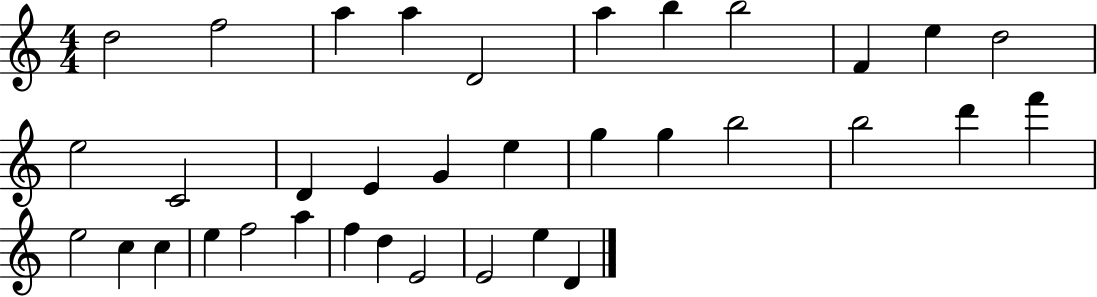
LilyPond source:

{
  \clef treble
  \numericTimeSignature
  \time 4/4
  \key c \major
  d''2 f''2 | a''4 a''4 d'2 | a''4 b''4 b''2 | f'4 e''4 d''2 | \break e''2 c'2 | d'4 e'4 g'4 e''4 | g''4 g''4 b''2 | b''2 d'''4 f'''4 | \break e''2 c''4 c''4 | e''4 f''2 a''4 | f''4 d''4 e'2 | e'2 e''4 d'4 | \break \bar "|."
}